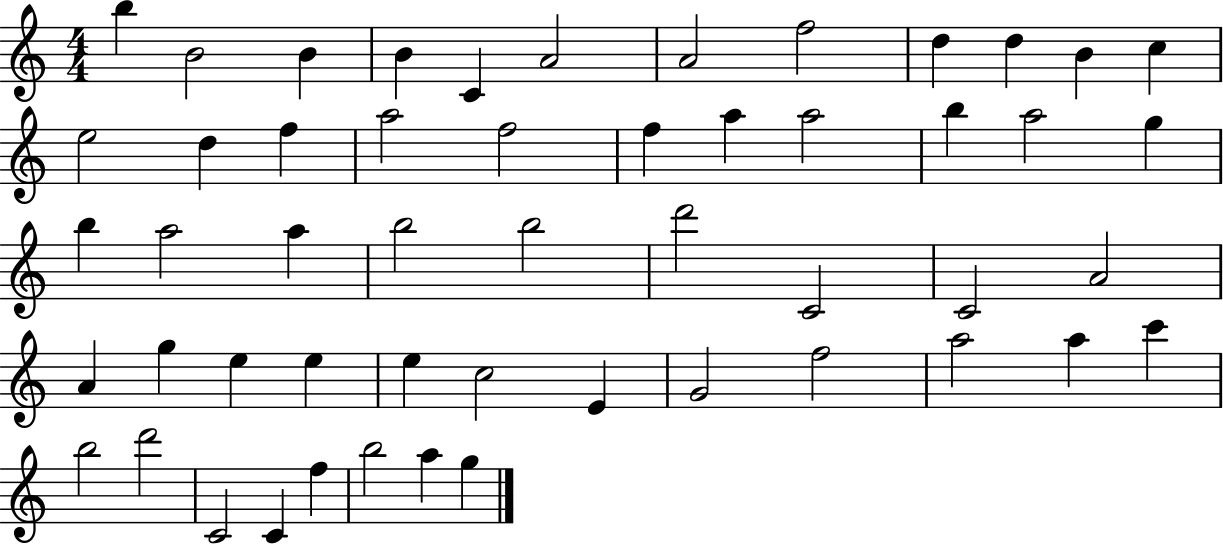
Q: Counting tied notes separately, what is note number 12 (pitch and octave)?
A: C5